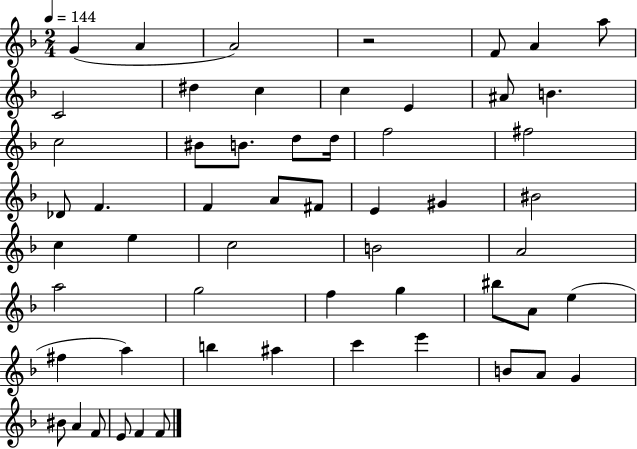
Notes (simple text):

G4/q A4/q A4/h R/h F4/e A4/q A5/e C4/h D#5/q C5/q C5/q E4/q A#4/e B4/q. C5/h B#4/e B4/e. D5/e D5/s F5/h F#5/h Db4/e F4/q. F4/q A4/e F#4/e E4/q G#4/q B#4/h C5/q E5/q C5/h B4/h A4/h A5/h G5/h F5/q G5/q B#5/e A4/e E5/q F#5/q A5/q B5/q A#5/q C6/q E6/q B4/e A4/e G4/q B#4/e A4/q F4/e E4/e F4/q F4/e